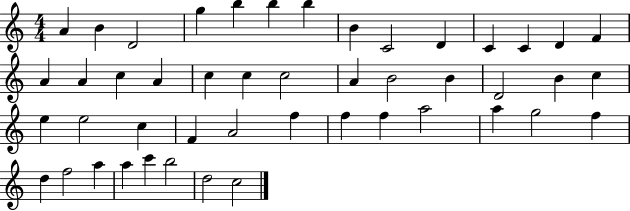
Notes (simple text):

A4/q B4/q D4/h G5/q B5/q B5/q B5/q B4/q C4/h D4/q C4/q C4/q D4/q F4/q A4/q A4/q C5/q A4/q C5/q C5/q C5/h A4/q B4/h B4/q D4/h B4/q C5/q E5/q E5/h C5/q F4/q A4/h F5/q F5/q F5/q A5/h A5/q G5/h F5/q D5/q F5/h A5/q A5/q C6/q B5/h D5/h C5/h